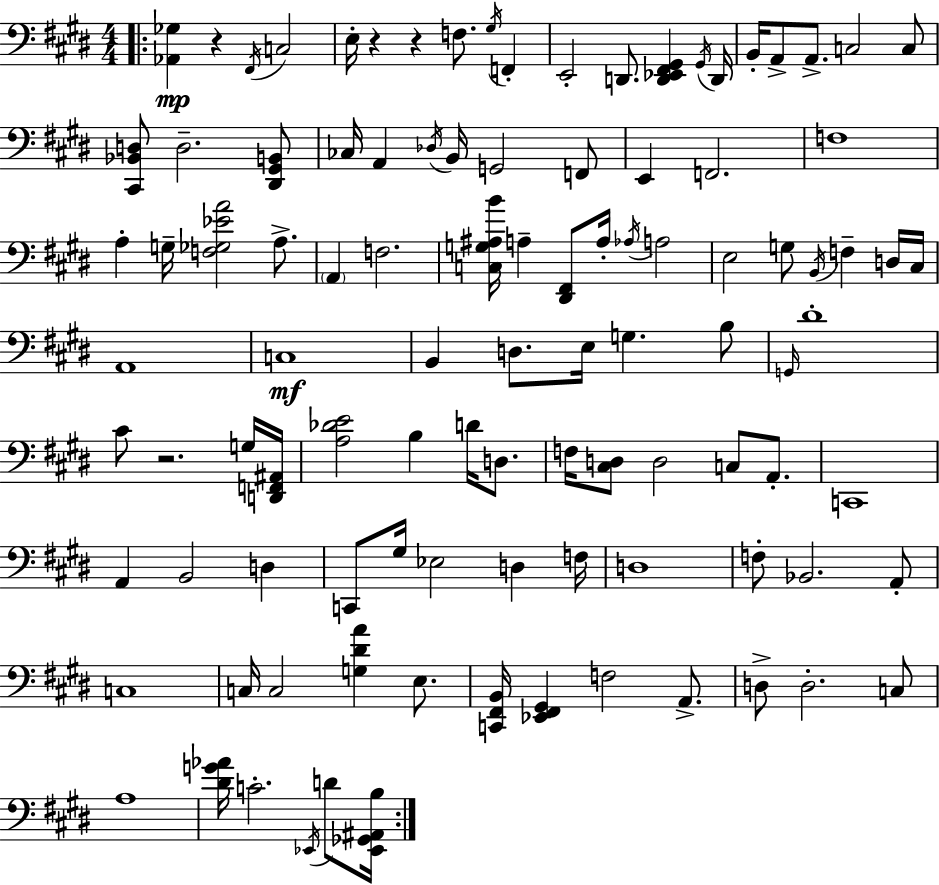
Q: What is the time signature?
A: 4/4